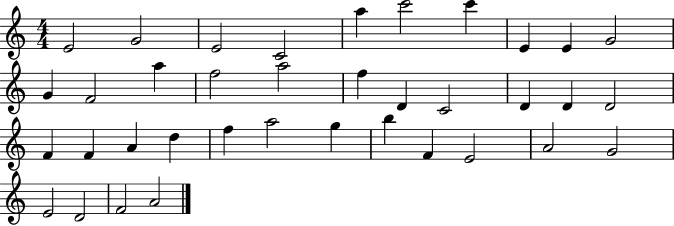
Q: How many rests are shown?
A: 0